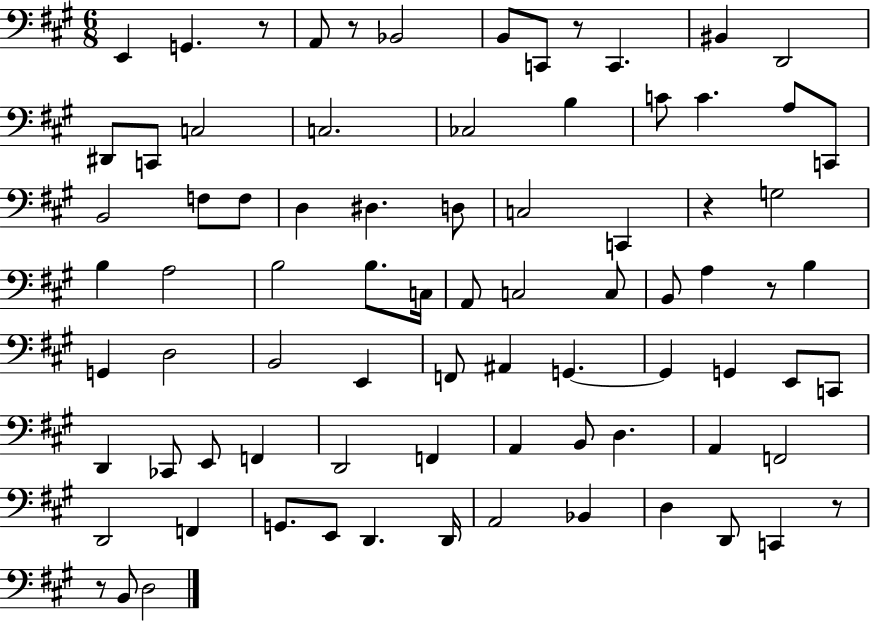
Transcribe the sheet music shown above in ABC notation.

X:1
T:
M:6/8
L:1/8
K:A clef=bass
E,,2 =G,,3 z | A,, z _B,,4 | B,, =C,, z =C,,3 | ^B,,2 D,,4 |
^D,, =C,, =C,4 | =C,6 | _C,4 B,2 | =C =C3 A, =C,, |
B,,4 =F, =F, | D,2 ^D,3 =D, | =C,4 =C,,2 | z2 =G,4 |
B,2 A,4 | B,4 B,3/2 =C,/2 | A,, =C,4 =C, | B,, A,2 z B,2 |
=G,,2 D,4 | B,,4 E,,2 | =F,, ^A,,2 =G,,3- | =G,,2 =G,,2 E,, =C,, |
D,,2 _C,, E,, =F,,2 | D,,4 =F,,2 | A,,2 B,, D,3 | A,,2 =F,,4 |
D,,4 =F,,2 | =G,,3/2 E,, D,,3 D,,/2 | A,,4 _B,,2 | D,2 D,, =C,,2 z |
z B,, D,4 |]